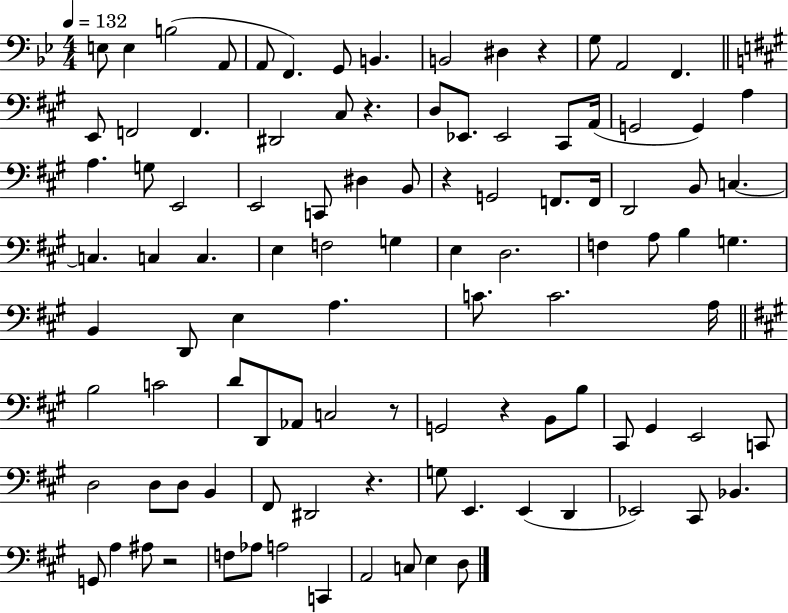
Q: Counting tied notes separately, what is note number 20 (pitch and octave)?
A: Eb2